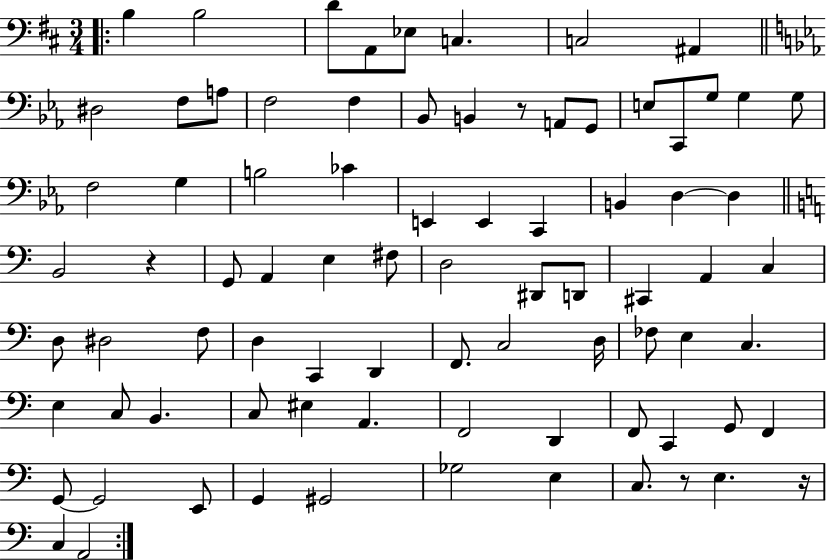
B3/q B3/h D4/e A2/e Eb3/e C3/q. C3/h A#2/q D#3/h F3/e A3/e F3/h F3/q Bb2/e B2/q R/e A2/e G2/e E3/e C2/e G3/e G3/q G3/e F3/h G3/q B3/h Cb4/q E2/q E2/q C2/q B2/q D3/q D3/q B2/h R/q G2/e A2/q E3/q F#3/e D3/h D#2/e D2/e C#2/q A2/q C3/q D3/e D#3/h F3/e D3/q C2/q D2/q F2/e. C3/h D3/s Fb3/e E3/q C3/q. E3/q C3/e B2/q. C3/e E#3/q A2/q. F2/h D2/q F2/e C2/q G2/e F2/q G2/e G2/h E2/e G2/q G#2/h Gb3/h E3/q C3/e. R/e E3/q. R/s C3/q A2/h